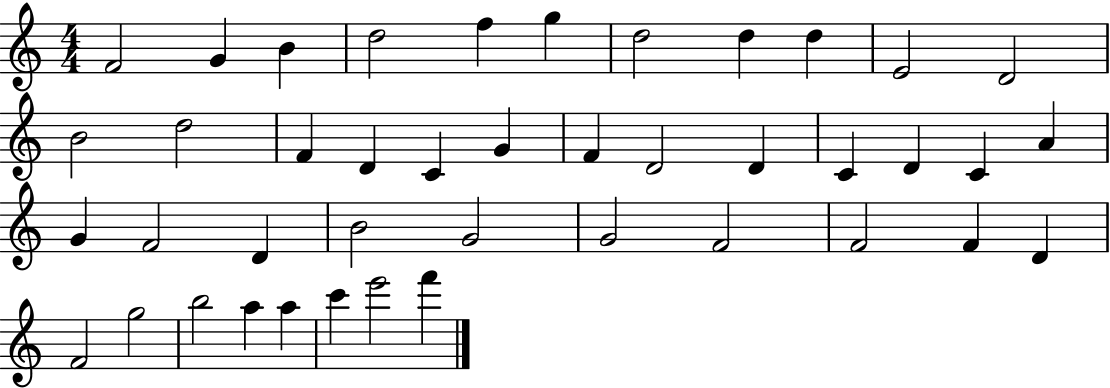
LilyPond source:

{
  \clef treble
  \numericTimeSignature
  \time 4/4
  \key c \major
  f'2 g'4 b'4 | d''2 f''4 g''4 | d''2 d''4 d''4 | e'2 d'2 | \break b'2 d''2 | f'4 d'4 c'4 g'4 | f'4 d'2 d'4 | c'4 d'4 c'4 a'4 | \break g'4 f'2 d'4 | b'2 g'2 | g'2 f'2 | f'2 f'4 d'4 | \break f'2 g''2 | b''2 a''4 a''4 | c'''4 e'''2 f'''4 | \bar "|."
}